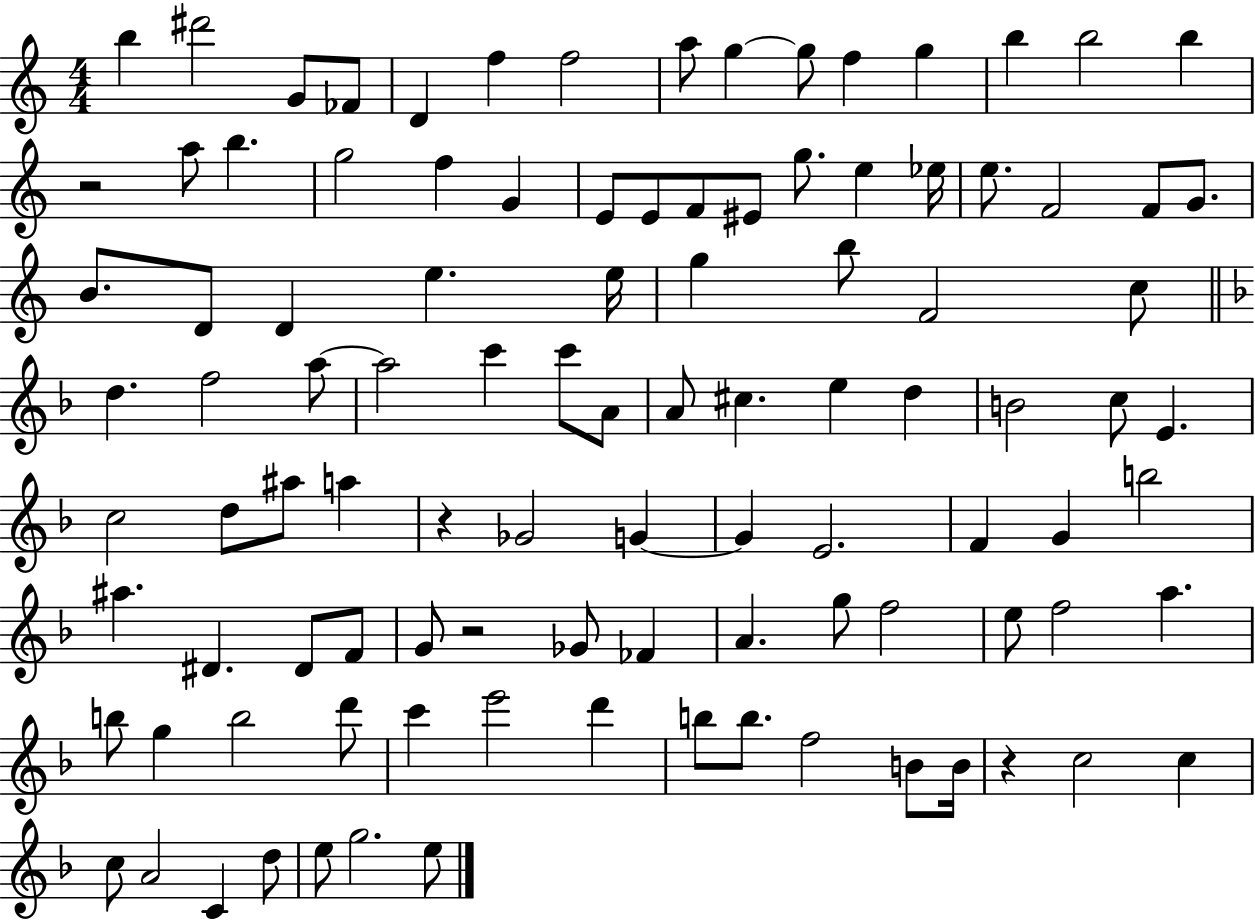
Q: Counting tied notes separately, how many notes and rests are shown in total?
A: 103